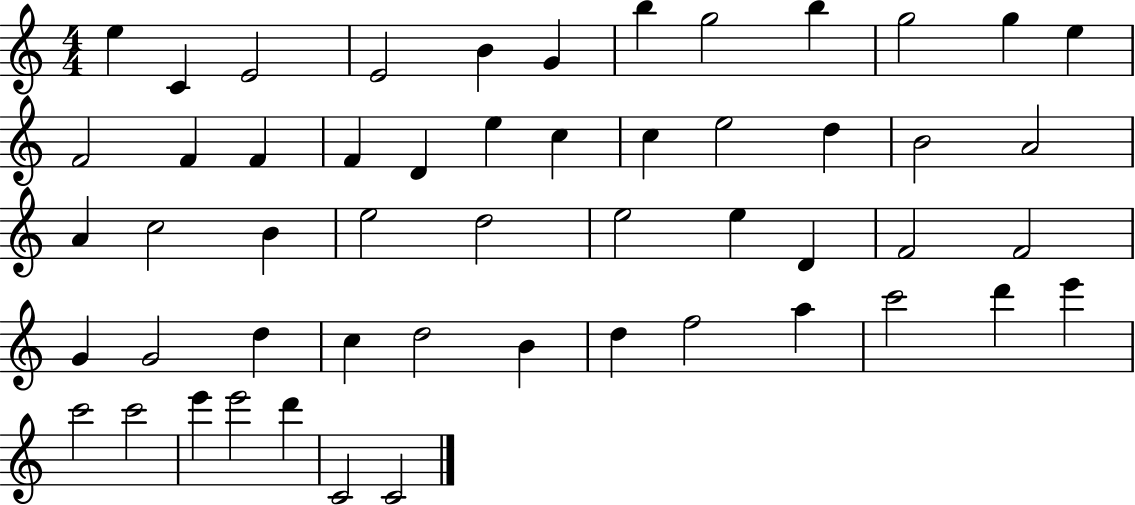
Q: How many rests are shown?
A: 0